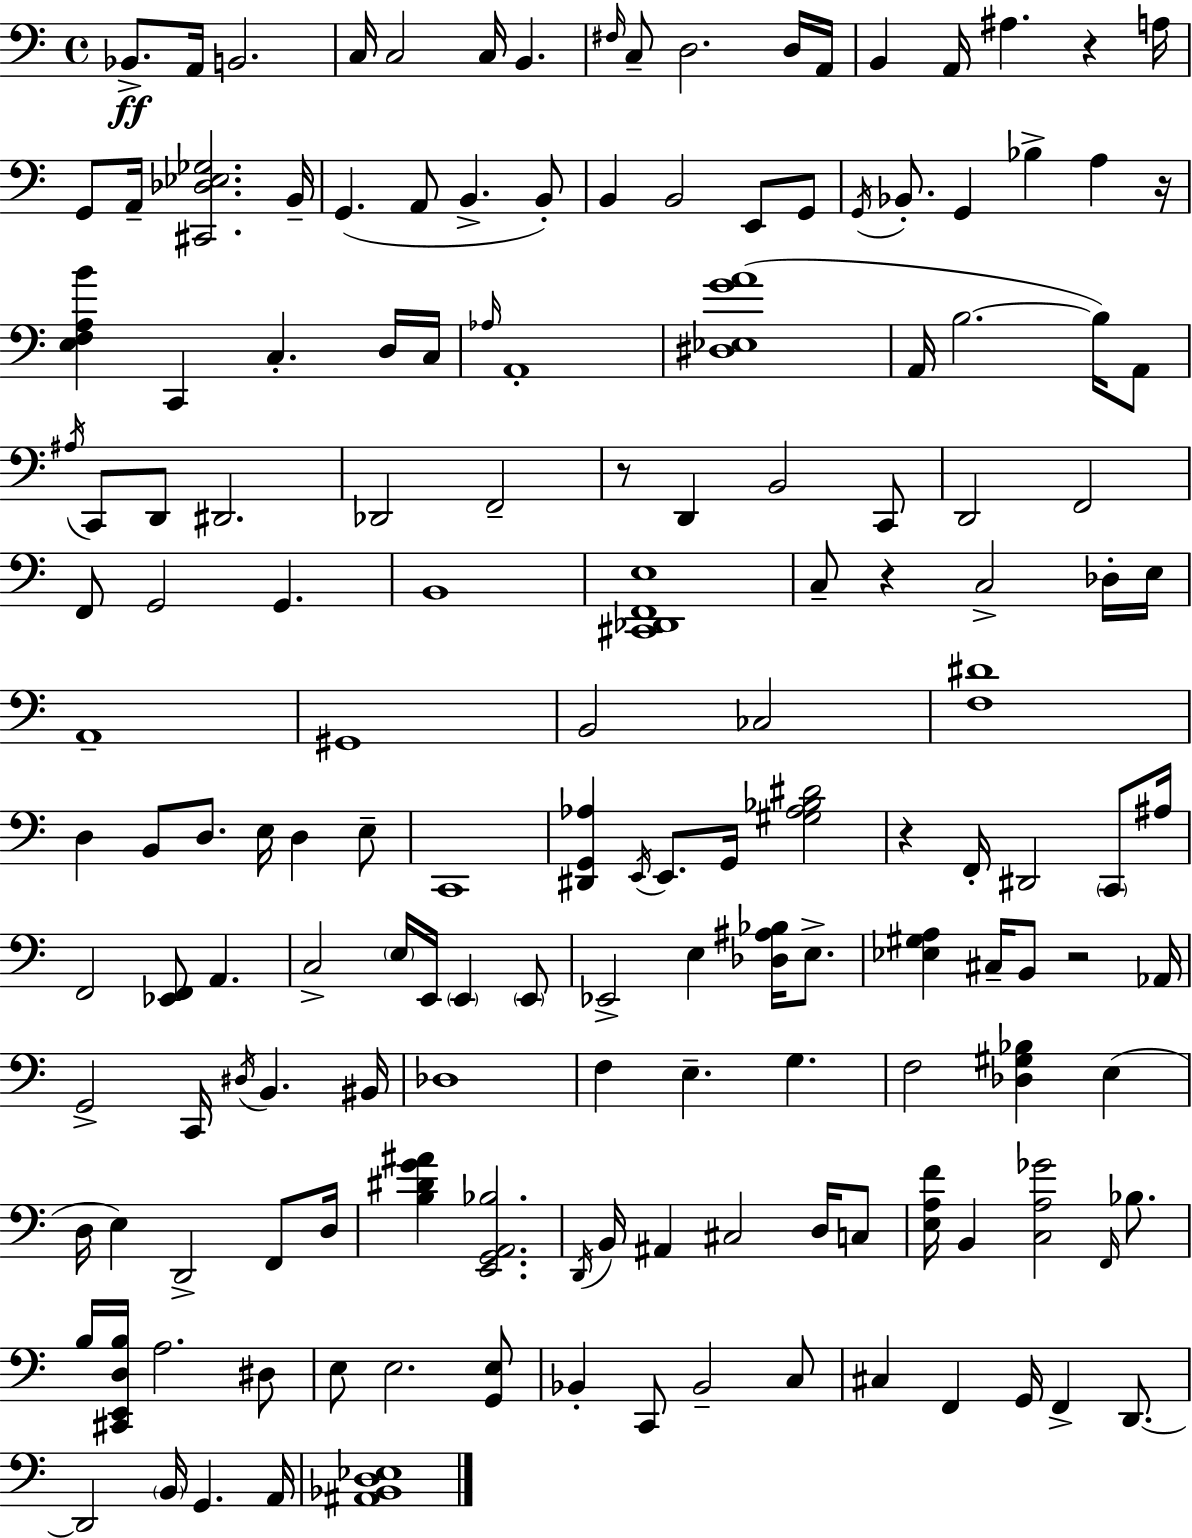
X:1
T:
M:C
L:1/8
K:C clef=bass
!ff!!accent!_B,,3/2 A,,/2 =B,,6 | C,/2 C,4 C,/2 B,,3 | {^F,/2} !tenuto!C, D,6 D,/2 A,,/2 | B,,2 A,,/2 ^A,3 z2 =A,/2 |
G,, !tenuto!A,,/2 [^C,,_D,_E,_G,]6 !tenuto!B,,/2 | (G,,3 A,, !accent!B,,3 .B,,) | B,,2 B,,4 E,, G,, | {/G,,/2} ._B,,3/2 G,,2 !accent!_B,2 A,2 z/2 |
[E,F,A,B]2 C,,2 .C,3 D,/2 C,/2 | {_A,/2} .=A,,8 | ([^D,_E,GA]8 | A,,/2 B,6- B,/2) A,, |
{/^A,/2} C,, D,, ^D,,6 | _D,,4 !tenuto!F,,4 | z D,,2 B,,4 C,, | D,,4 F,,4 |
F,, G,,4 G,,3 | B,,8 | [^C,,_D,,F,,E,]8 | !tenuto!C, z2 !accent!C,4 ._D,/2 E,/2 |
!tenuto!A,,8 | ^G,,8 | B,,4 _C,4 | [F,^D]8 |
D,2 B,, D,3/2 E,/2 D,2 !tenuto!E, | C,,8 | [^D,,G,,_A,]2 {/E,,/2} E,,3/2 G,,/2 [^G,_A,_B,^D]4 | z2 .F,,/2 ^D,,4 C,, ^A,/2 |
F,,4 [_E,,F,,] A,,3 | !accent!C,4 E,/2 E,,/2 E,,2 E,, | !accent!_E,,4 =E,2 [_D,^A,_B,]/2 !accent!=E,3/2 | [_E,^G,A,]2 !tenuto!^C,/2 B,, z4 _A,,/2 |
!accent!G,,4 C,,/2 {/^D,/2} B,,3 ^B,,/2 | _D,8 | F,2 !tenuto!E,3 G,3 | F,4 [_D,^G,_B,]2 (E,2 |
D,/2 E,2) !accent!D,,4 F,, D,/2 | [B,^DG^A]2 [E,,G,,=A,,_B,]6 | {/D,,/2} B,,/2 ^A,,2 ^C,4 D,/2 =C, | [E,A,F]/2 B,,2 [C,A,_G]4 {F,,/2} _B,3/2 |
B,/2 [^C,,E,,D,B,]/2 A,6 ^D, | E, E,6 [G,,E,] | ._B,,2 C,, !tenuto!_B,,4 C, | ^C,2 F,,2 G,,/2 !accent!F,,2 D,,3/2- |
D,,4 B,,/2 G,,3 A,,/2 | [^A,,_B,,D,_E,]8 |]